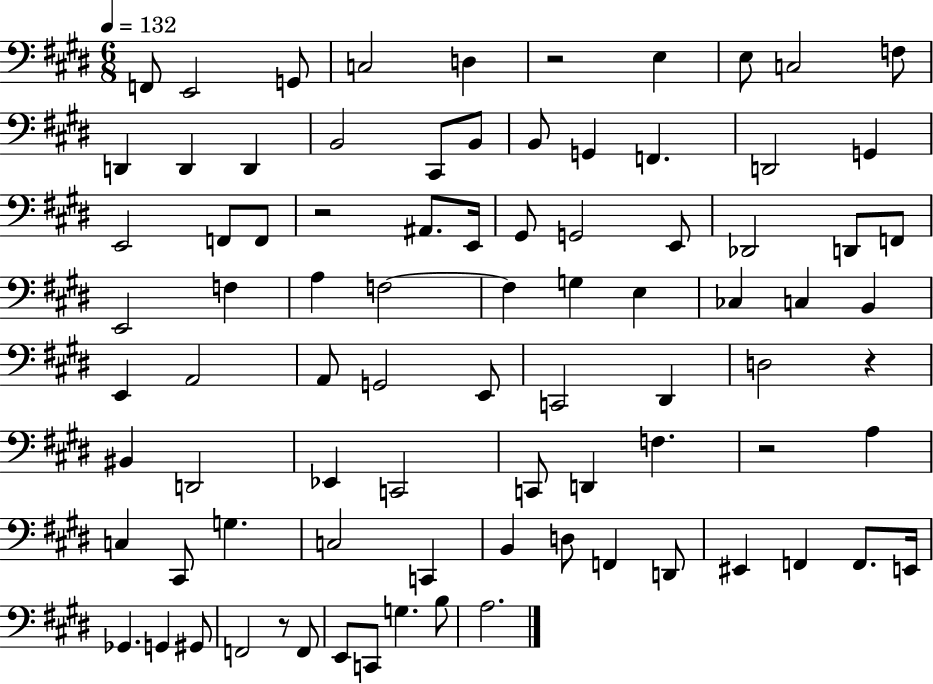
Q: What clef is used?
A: bass